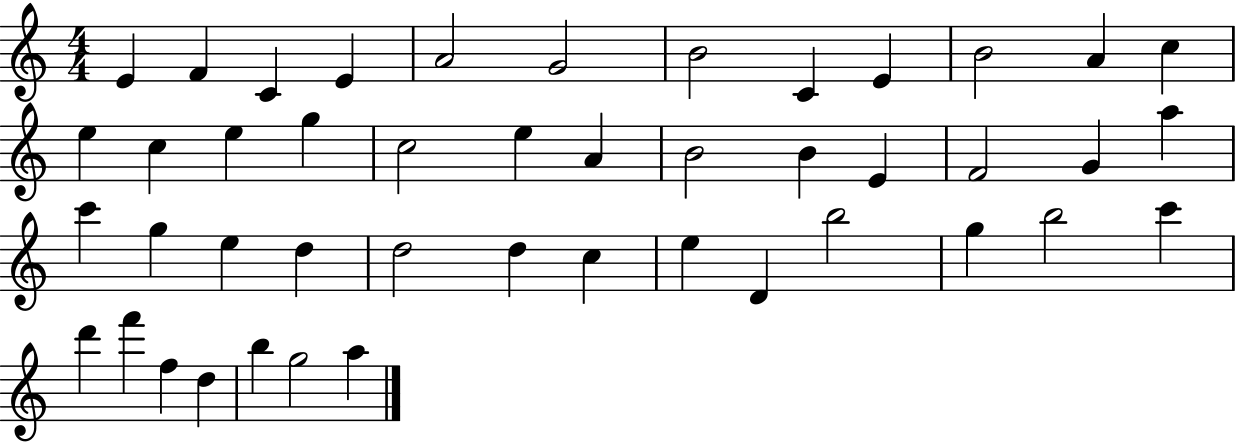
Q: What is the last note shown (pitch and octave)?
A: A5